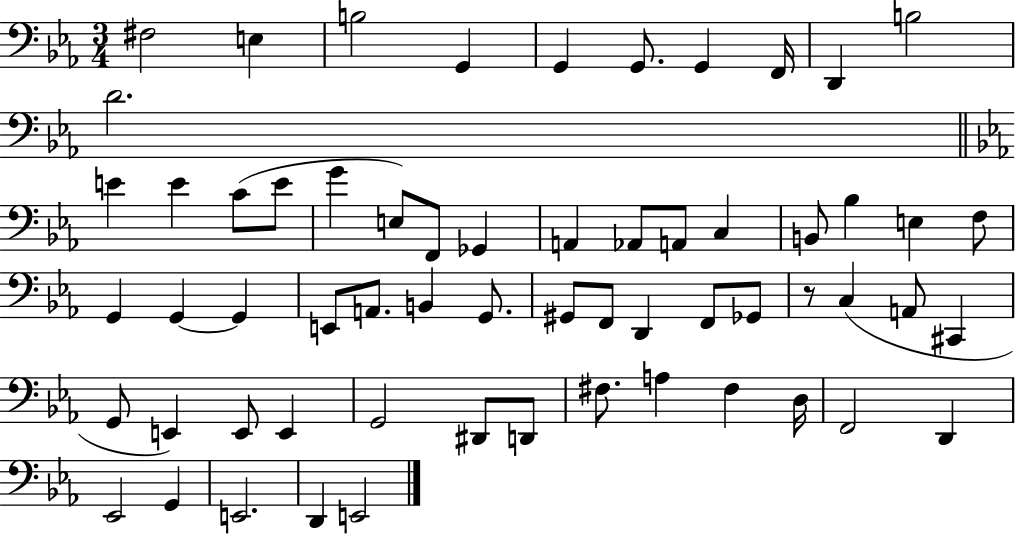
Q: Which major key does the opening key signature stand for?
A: Eb major